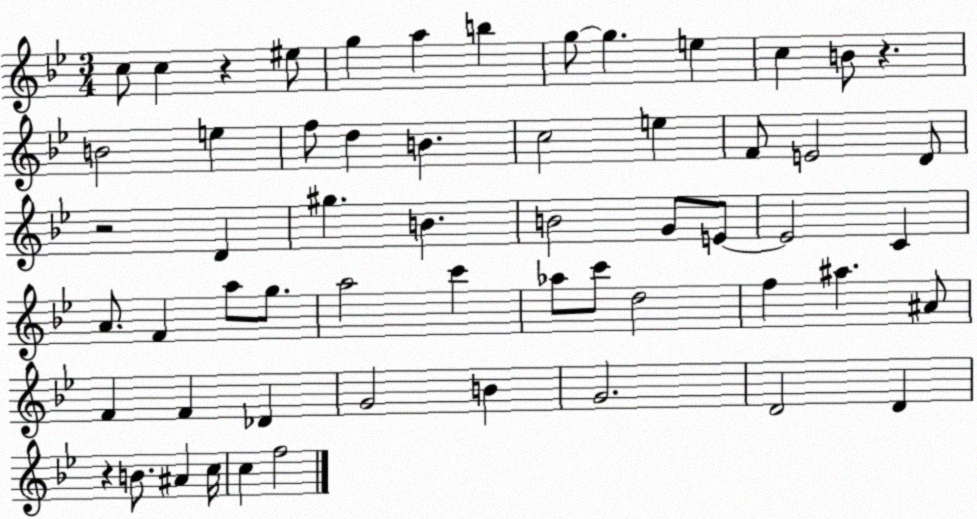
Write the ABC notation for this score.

X:1
T:
M:3/4
L:1/8
K:Bb
c c2 z2 ^e | g2 a2 =b2 | g- g3 =e2 | c2 =B z3 |
=B4 =e2 | f d2 =B3 | c4 =e2 | F =E4 D |
z4 D2 | ^g3 =B3 | =B4 G =E- | =E4 C2 |
A3/2 F2 a g3/2 | a4 c'2 | _a c' d4 | f2 ^a3 ^A |
F2 F2 _D2 | G4 =B2 | G6 | D4 D2 |
z2 =B3/2 ^A2 c/2 | c2 f4 |]